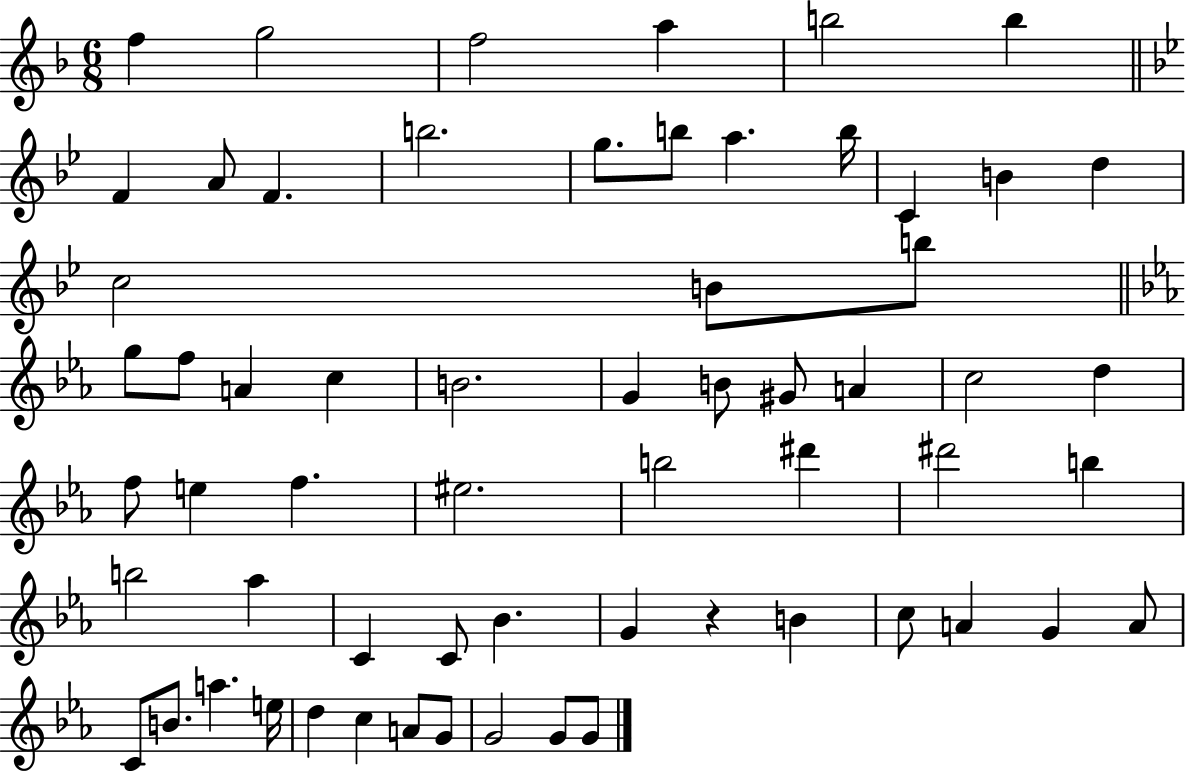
F5/q G5/h F5/h A5/q B5/h B5/q F4/q A4/e F4/q. B5/h. G5/e. B5/e A5/q. B5/s C4/q B4/q D5/q C5/h B4/e B5/e G5/e F5/e A4/q C5/q B4/h. G4/q B4/e G#4/e A4/q C5/h D5/q F5/e E5/q F5/q. E#5/h. B5/h D#6/q D#6/h B5/q B5/h Ab5/q C4/q C4/e Bb4/q. G4/q R/q B4/q C5/e A4/q G4/q A4/e C4/e B4/e. A5/q. E5/s D5/q C5/q A4/e G4/e G4/h G4/e G4/e